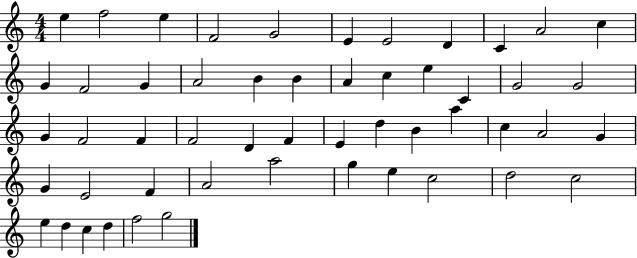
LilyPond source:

{
  \clef treble
  \numericTimeSignature
  \time 4/4
  \key c \major
  e''4 f''2 e''4 | f'2 g'2 | e'4 e'2 d'4 | c'4 a'2 c''4 | \break g'4 f'2 g'4 | a'2 b'4 b'4 | a'4 c''4 e''4 c'4 | g'2 g'2 | \break g'4 f'2 f'4 | f'2 d'4 f'4 | e'4 d''4 b'4 a''4 | c''4 a'2 g'4 | \break g'4 e'2 f'4 | a'2 a''2 | g''4 e''4 c''2 | d''2 c''2 | \break e''4 d''4 c''4 d''4 | f''2 g''2 | \bar "|."
}